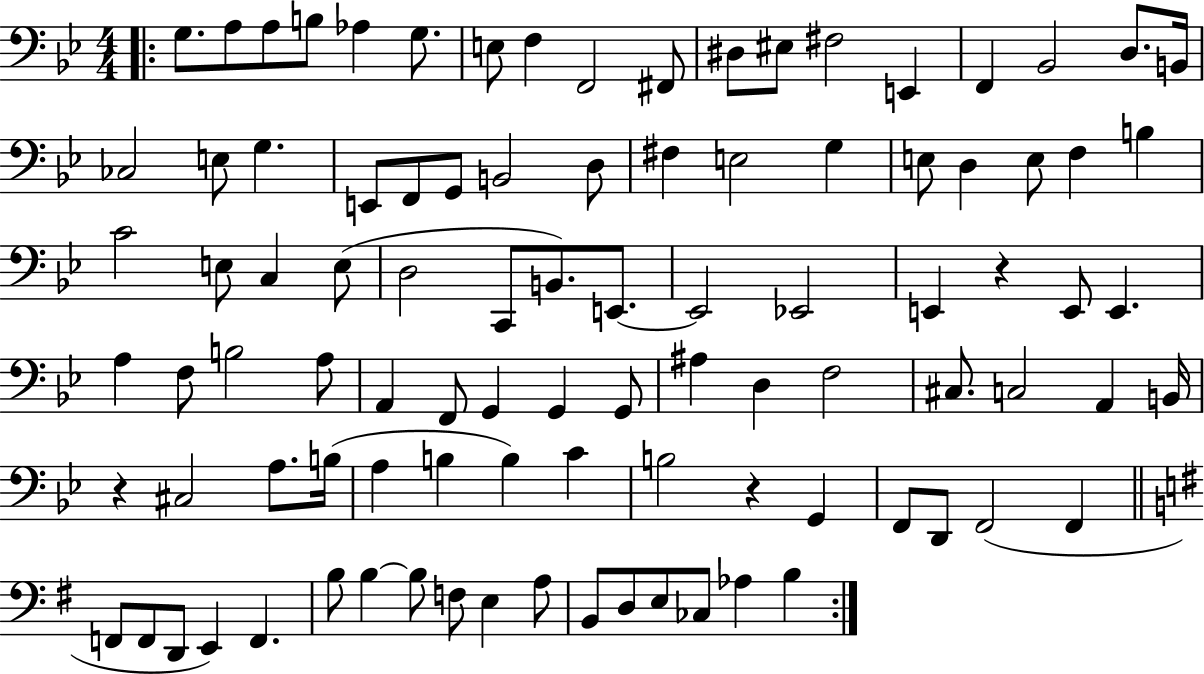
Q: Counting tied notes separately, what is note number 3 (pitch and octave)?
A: A3